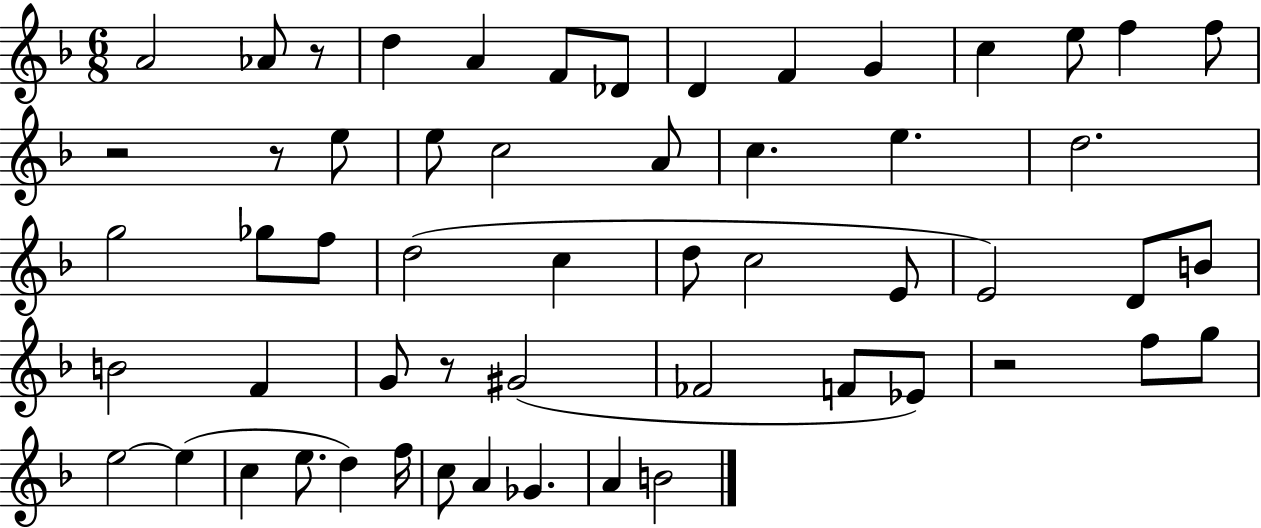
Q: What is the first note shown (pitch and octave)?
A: A4